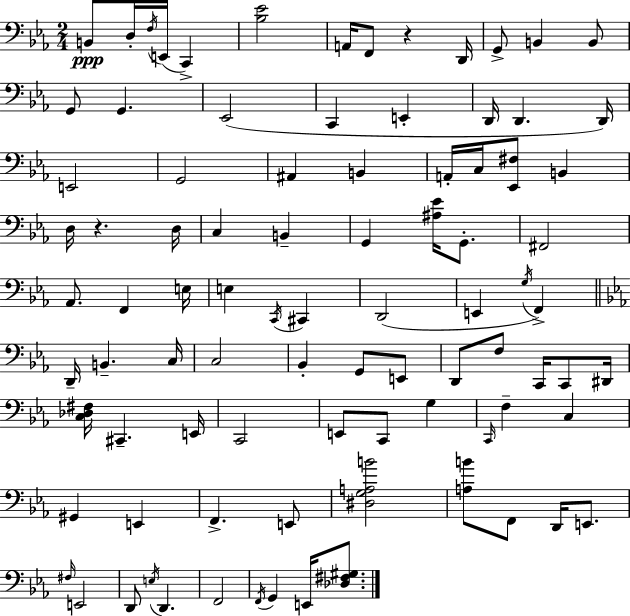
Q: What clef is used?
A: bass